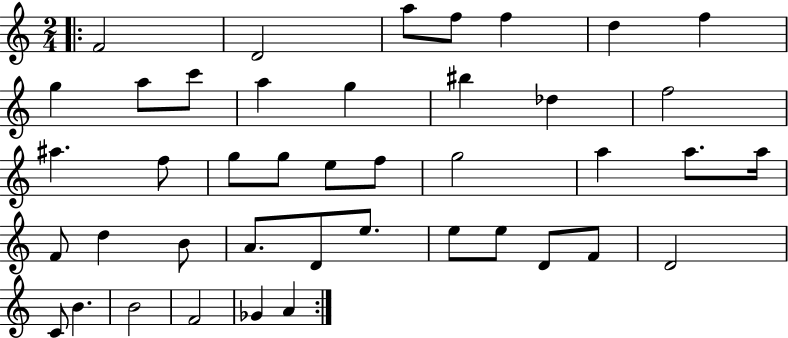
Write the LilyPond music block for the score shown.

{
  \clef treble
  \numericTimeSignature
  \time 2/4
  \key c \major
  \repeat volta 2 { \bar ".|:" f'2 | d'2 | a''8 f''8 f''4 | d''4 f''4 | \break g''4 a''8 c'''8 | a''4 g''4 | bis''4 des''4 | f''2 | \break ais''4. f''8 | g''8 g''8 e''8 f''8 | g''2 | a''4 a''8. a''16 | \break f'8 d''4 b'8 | a'8. d'8 e''8. | e''8 e''8 d'8 f'8 | d'2 | \break c'8 b'4. | b'2 | f'2 | ges'4 a'4 | \break }
}